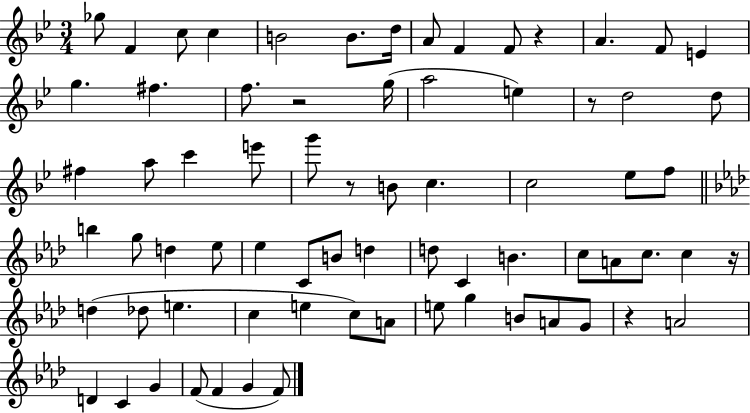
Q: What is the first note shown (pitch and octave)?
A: Gb5